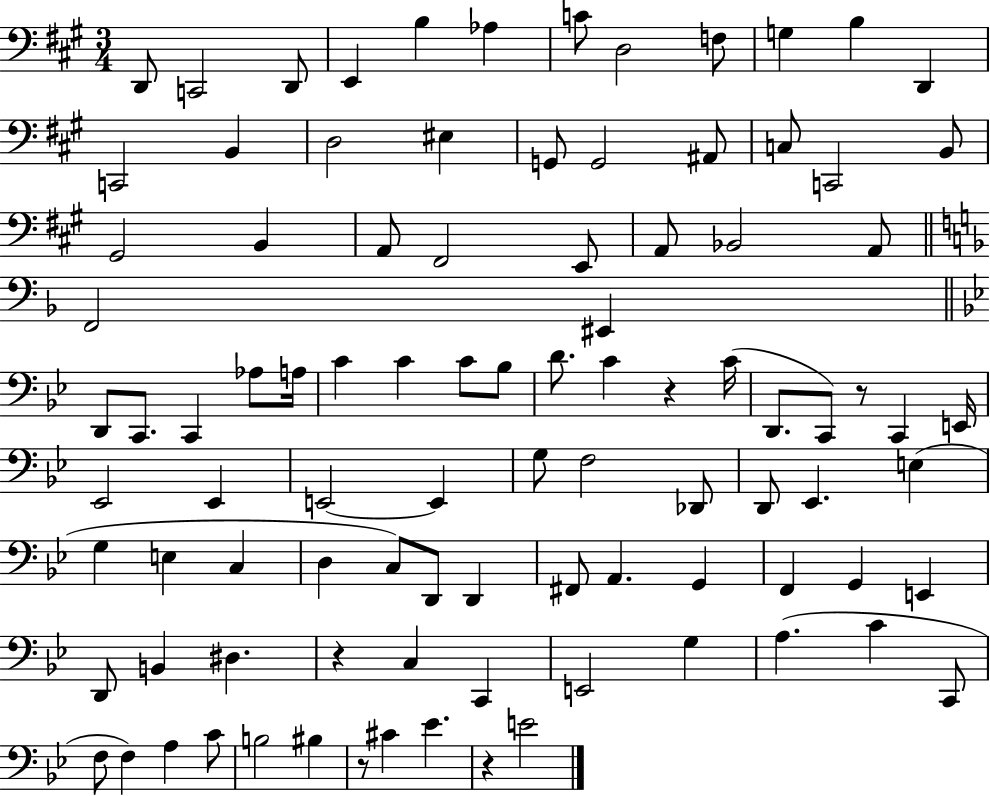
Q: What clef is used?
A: bass